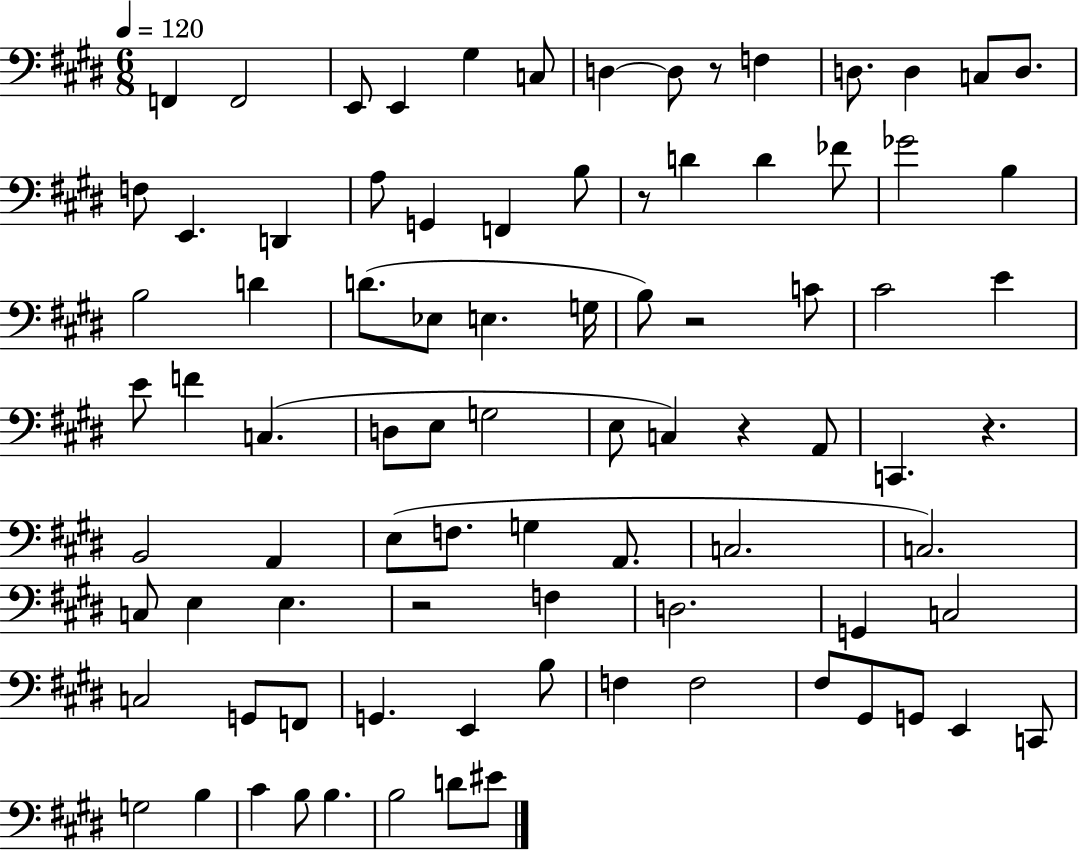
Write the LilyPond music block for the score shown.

{
  \clef bass
  \numericTimeSignature
  \time 6/8
  \key e \major
  \tempo 4 = 120
  f,4 f,2 | e,8 e,4 gis4 c8 | d4~ d8 r8 f4 | d8. d4 c8 d8. | \break f8 e,4. d,4 | a8 g,4 f,4 b8 | r8 d'4 d'4 fes'8 | ges'2 b4 | \break b2 d'4 | d'8.( ees8 e4. g16 | b8) r2 c'8 | cis'2 e'4 | \break e'8 f'4 c4.( | d8 e8 g2 | e8 c4) r4 a,8 | c,4. r4. | \break b,2 a,4 | e8( f8. g4 a,8. | c2. | c2.) | \break c8 e4 e4. | r2 f4 | d2. | g,4 c2 | \break c2 g,8 f,8 | g,4. e,4 b8 | f4 f2 | fis8 gis,8 g,8 e,4 c,8 | \break g2 b4 | cis'4 b8 b4. | b2 d'8 eis'8 | \bar "|."
}